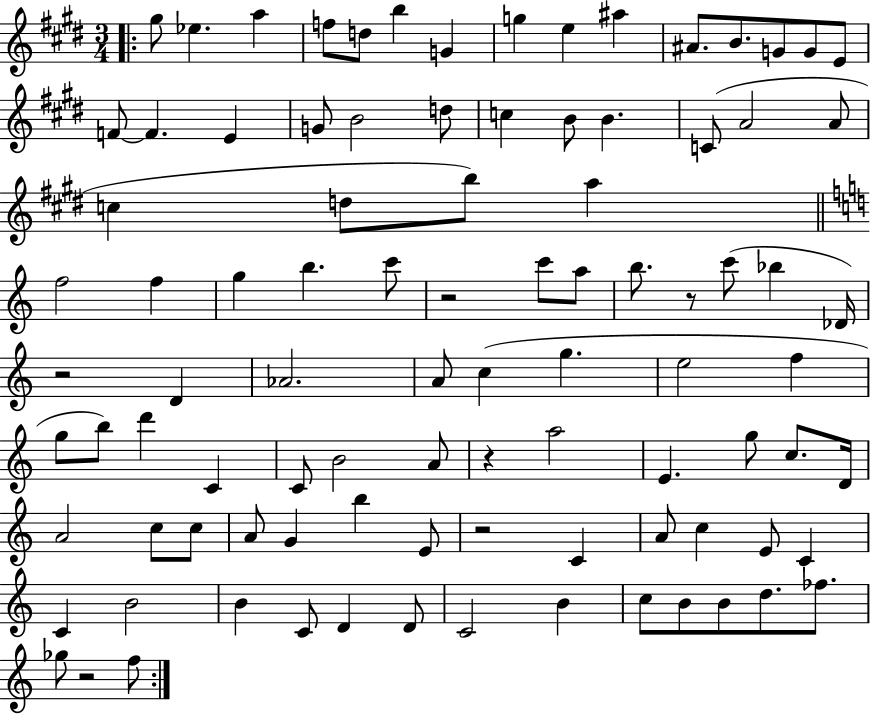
G#5/e Eb5/q. A5/q F5/e D5/e B5/q G4/q G5/q E5/q A#5/q A#4/e. B4/e. G4/e G4/e E4/e F4/e F4/q. E4/q G4/e B4/h D5/e C5/q B4/e B4/q. C4/e A4/h A4/e C5/q D5/e B5/e A5/q F5/h F5/q G5/q B5/q. C6/e R/h C6/e A5/e B5/e. R/e C6/e Bb5/q Db4/s R/h D4/q Ab4/h. A4/e C5/q G5/q. E5/h F5/q G5/e B5/e D6/q C4/q C4/e B4/h A4/e R/q A5/h E4/q. G5/e C5/e. D4/s A4/h C5/e C5/e A4/e G4/q B5/q E4/e R/h C4/q A4/e C5/q E4/e C4/q C4/q B4/h B4/q C4/e D4/q D4/e C4/h B4/q C5/e B4/e B4/e D5/e. Fb5/e. Gb5/e R/h F5/e